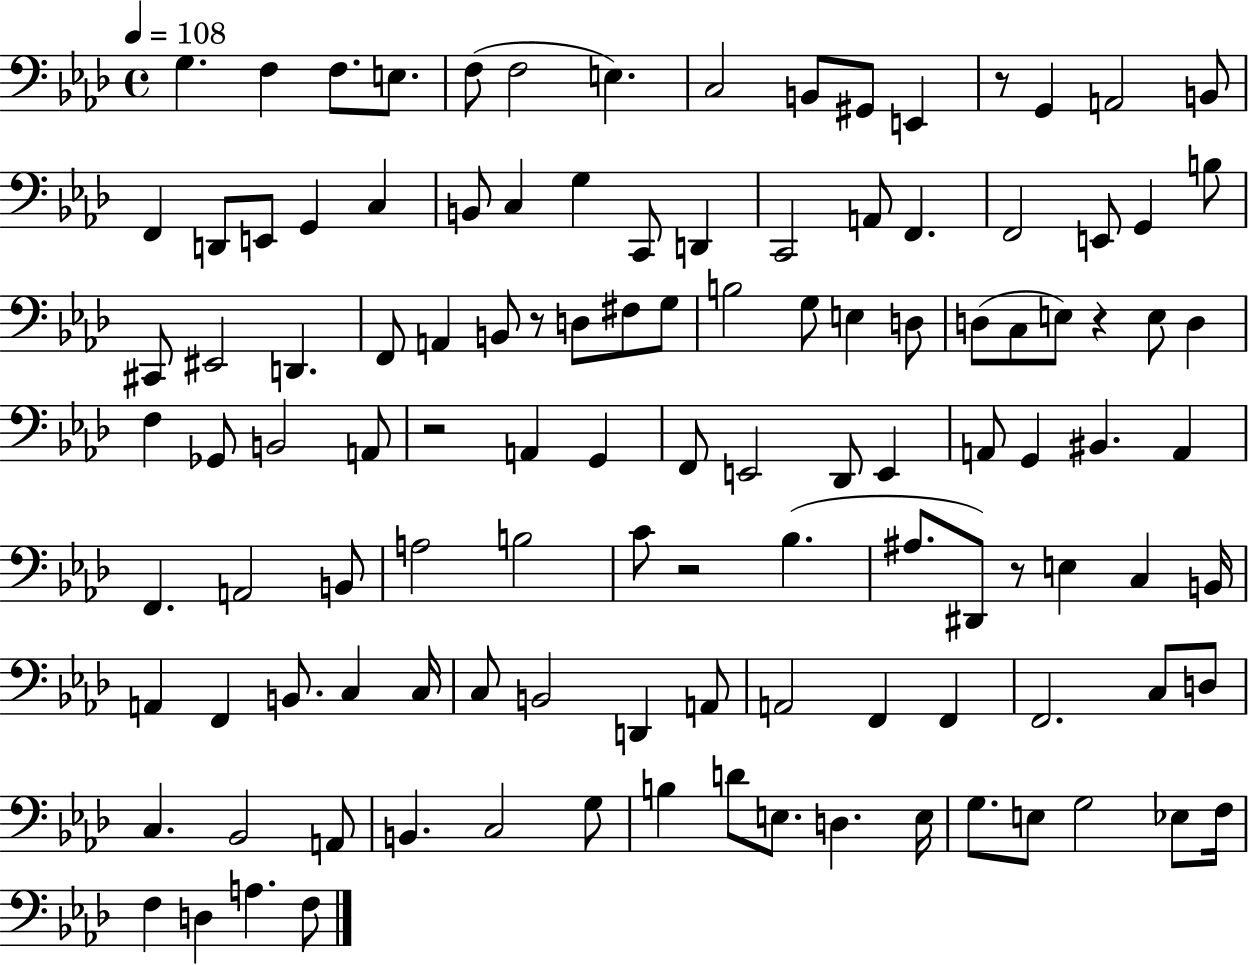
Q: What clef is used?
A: bass